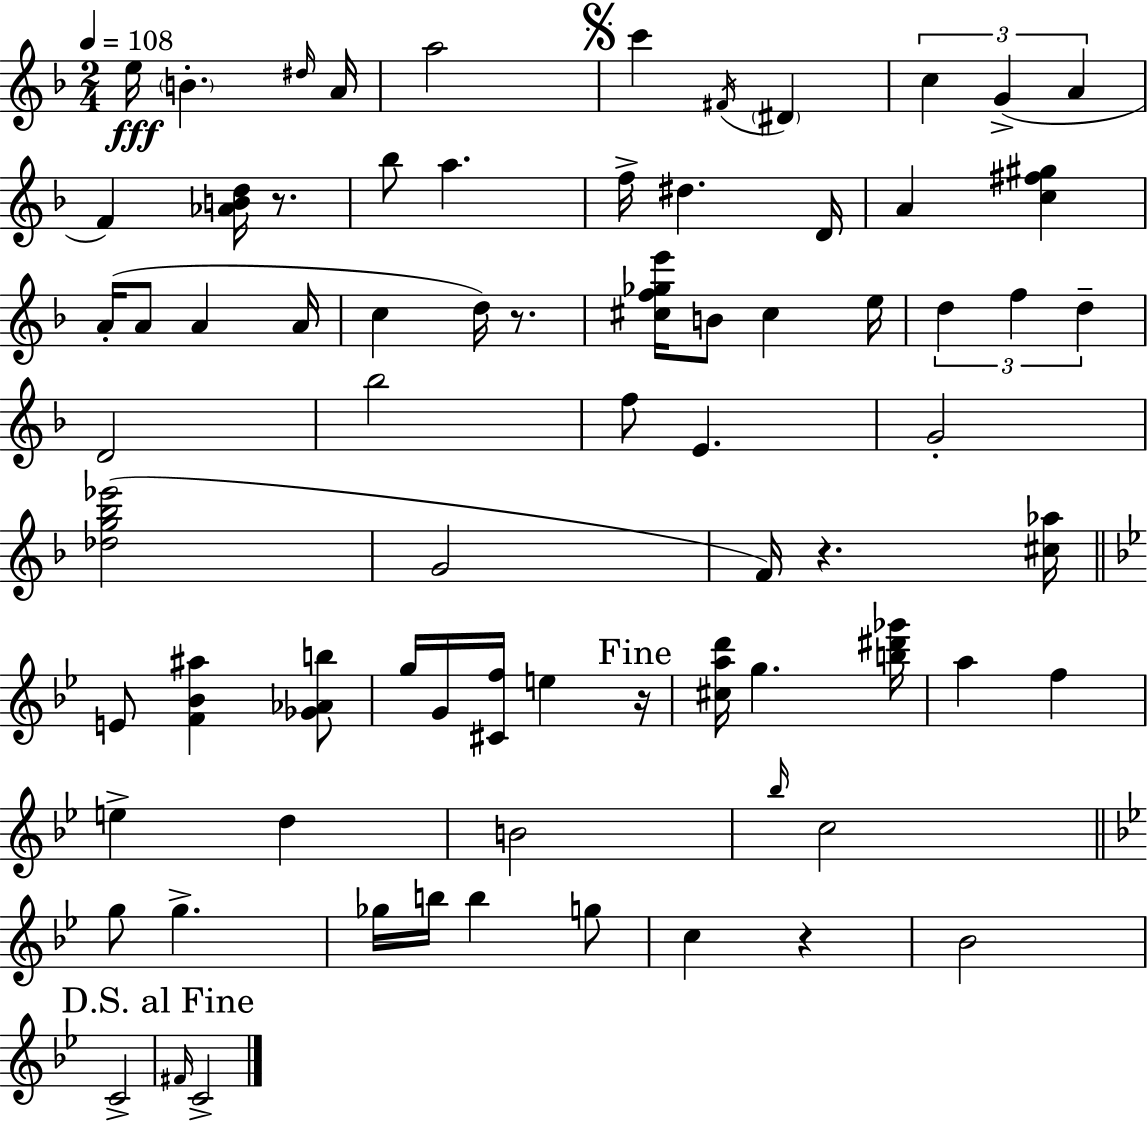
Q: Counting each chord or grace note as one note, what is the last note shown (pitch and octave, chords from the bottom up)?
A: C4